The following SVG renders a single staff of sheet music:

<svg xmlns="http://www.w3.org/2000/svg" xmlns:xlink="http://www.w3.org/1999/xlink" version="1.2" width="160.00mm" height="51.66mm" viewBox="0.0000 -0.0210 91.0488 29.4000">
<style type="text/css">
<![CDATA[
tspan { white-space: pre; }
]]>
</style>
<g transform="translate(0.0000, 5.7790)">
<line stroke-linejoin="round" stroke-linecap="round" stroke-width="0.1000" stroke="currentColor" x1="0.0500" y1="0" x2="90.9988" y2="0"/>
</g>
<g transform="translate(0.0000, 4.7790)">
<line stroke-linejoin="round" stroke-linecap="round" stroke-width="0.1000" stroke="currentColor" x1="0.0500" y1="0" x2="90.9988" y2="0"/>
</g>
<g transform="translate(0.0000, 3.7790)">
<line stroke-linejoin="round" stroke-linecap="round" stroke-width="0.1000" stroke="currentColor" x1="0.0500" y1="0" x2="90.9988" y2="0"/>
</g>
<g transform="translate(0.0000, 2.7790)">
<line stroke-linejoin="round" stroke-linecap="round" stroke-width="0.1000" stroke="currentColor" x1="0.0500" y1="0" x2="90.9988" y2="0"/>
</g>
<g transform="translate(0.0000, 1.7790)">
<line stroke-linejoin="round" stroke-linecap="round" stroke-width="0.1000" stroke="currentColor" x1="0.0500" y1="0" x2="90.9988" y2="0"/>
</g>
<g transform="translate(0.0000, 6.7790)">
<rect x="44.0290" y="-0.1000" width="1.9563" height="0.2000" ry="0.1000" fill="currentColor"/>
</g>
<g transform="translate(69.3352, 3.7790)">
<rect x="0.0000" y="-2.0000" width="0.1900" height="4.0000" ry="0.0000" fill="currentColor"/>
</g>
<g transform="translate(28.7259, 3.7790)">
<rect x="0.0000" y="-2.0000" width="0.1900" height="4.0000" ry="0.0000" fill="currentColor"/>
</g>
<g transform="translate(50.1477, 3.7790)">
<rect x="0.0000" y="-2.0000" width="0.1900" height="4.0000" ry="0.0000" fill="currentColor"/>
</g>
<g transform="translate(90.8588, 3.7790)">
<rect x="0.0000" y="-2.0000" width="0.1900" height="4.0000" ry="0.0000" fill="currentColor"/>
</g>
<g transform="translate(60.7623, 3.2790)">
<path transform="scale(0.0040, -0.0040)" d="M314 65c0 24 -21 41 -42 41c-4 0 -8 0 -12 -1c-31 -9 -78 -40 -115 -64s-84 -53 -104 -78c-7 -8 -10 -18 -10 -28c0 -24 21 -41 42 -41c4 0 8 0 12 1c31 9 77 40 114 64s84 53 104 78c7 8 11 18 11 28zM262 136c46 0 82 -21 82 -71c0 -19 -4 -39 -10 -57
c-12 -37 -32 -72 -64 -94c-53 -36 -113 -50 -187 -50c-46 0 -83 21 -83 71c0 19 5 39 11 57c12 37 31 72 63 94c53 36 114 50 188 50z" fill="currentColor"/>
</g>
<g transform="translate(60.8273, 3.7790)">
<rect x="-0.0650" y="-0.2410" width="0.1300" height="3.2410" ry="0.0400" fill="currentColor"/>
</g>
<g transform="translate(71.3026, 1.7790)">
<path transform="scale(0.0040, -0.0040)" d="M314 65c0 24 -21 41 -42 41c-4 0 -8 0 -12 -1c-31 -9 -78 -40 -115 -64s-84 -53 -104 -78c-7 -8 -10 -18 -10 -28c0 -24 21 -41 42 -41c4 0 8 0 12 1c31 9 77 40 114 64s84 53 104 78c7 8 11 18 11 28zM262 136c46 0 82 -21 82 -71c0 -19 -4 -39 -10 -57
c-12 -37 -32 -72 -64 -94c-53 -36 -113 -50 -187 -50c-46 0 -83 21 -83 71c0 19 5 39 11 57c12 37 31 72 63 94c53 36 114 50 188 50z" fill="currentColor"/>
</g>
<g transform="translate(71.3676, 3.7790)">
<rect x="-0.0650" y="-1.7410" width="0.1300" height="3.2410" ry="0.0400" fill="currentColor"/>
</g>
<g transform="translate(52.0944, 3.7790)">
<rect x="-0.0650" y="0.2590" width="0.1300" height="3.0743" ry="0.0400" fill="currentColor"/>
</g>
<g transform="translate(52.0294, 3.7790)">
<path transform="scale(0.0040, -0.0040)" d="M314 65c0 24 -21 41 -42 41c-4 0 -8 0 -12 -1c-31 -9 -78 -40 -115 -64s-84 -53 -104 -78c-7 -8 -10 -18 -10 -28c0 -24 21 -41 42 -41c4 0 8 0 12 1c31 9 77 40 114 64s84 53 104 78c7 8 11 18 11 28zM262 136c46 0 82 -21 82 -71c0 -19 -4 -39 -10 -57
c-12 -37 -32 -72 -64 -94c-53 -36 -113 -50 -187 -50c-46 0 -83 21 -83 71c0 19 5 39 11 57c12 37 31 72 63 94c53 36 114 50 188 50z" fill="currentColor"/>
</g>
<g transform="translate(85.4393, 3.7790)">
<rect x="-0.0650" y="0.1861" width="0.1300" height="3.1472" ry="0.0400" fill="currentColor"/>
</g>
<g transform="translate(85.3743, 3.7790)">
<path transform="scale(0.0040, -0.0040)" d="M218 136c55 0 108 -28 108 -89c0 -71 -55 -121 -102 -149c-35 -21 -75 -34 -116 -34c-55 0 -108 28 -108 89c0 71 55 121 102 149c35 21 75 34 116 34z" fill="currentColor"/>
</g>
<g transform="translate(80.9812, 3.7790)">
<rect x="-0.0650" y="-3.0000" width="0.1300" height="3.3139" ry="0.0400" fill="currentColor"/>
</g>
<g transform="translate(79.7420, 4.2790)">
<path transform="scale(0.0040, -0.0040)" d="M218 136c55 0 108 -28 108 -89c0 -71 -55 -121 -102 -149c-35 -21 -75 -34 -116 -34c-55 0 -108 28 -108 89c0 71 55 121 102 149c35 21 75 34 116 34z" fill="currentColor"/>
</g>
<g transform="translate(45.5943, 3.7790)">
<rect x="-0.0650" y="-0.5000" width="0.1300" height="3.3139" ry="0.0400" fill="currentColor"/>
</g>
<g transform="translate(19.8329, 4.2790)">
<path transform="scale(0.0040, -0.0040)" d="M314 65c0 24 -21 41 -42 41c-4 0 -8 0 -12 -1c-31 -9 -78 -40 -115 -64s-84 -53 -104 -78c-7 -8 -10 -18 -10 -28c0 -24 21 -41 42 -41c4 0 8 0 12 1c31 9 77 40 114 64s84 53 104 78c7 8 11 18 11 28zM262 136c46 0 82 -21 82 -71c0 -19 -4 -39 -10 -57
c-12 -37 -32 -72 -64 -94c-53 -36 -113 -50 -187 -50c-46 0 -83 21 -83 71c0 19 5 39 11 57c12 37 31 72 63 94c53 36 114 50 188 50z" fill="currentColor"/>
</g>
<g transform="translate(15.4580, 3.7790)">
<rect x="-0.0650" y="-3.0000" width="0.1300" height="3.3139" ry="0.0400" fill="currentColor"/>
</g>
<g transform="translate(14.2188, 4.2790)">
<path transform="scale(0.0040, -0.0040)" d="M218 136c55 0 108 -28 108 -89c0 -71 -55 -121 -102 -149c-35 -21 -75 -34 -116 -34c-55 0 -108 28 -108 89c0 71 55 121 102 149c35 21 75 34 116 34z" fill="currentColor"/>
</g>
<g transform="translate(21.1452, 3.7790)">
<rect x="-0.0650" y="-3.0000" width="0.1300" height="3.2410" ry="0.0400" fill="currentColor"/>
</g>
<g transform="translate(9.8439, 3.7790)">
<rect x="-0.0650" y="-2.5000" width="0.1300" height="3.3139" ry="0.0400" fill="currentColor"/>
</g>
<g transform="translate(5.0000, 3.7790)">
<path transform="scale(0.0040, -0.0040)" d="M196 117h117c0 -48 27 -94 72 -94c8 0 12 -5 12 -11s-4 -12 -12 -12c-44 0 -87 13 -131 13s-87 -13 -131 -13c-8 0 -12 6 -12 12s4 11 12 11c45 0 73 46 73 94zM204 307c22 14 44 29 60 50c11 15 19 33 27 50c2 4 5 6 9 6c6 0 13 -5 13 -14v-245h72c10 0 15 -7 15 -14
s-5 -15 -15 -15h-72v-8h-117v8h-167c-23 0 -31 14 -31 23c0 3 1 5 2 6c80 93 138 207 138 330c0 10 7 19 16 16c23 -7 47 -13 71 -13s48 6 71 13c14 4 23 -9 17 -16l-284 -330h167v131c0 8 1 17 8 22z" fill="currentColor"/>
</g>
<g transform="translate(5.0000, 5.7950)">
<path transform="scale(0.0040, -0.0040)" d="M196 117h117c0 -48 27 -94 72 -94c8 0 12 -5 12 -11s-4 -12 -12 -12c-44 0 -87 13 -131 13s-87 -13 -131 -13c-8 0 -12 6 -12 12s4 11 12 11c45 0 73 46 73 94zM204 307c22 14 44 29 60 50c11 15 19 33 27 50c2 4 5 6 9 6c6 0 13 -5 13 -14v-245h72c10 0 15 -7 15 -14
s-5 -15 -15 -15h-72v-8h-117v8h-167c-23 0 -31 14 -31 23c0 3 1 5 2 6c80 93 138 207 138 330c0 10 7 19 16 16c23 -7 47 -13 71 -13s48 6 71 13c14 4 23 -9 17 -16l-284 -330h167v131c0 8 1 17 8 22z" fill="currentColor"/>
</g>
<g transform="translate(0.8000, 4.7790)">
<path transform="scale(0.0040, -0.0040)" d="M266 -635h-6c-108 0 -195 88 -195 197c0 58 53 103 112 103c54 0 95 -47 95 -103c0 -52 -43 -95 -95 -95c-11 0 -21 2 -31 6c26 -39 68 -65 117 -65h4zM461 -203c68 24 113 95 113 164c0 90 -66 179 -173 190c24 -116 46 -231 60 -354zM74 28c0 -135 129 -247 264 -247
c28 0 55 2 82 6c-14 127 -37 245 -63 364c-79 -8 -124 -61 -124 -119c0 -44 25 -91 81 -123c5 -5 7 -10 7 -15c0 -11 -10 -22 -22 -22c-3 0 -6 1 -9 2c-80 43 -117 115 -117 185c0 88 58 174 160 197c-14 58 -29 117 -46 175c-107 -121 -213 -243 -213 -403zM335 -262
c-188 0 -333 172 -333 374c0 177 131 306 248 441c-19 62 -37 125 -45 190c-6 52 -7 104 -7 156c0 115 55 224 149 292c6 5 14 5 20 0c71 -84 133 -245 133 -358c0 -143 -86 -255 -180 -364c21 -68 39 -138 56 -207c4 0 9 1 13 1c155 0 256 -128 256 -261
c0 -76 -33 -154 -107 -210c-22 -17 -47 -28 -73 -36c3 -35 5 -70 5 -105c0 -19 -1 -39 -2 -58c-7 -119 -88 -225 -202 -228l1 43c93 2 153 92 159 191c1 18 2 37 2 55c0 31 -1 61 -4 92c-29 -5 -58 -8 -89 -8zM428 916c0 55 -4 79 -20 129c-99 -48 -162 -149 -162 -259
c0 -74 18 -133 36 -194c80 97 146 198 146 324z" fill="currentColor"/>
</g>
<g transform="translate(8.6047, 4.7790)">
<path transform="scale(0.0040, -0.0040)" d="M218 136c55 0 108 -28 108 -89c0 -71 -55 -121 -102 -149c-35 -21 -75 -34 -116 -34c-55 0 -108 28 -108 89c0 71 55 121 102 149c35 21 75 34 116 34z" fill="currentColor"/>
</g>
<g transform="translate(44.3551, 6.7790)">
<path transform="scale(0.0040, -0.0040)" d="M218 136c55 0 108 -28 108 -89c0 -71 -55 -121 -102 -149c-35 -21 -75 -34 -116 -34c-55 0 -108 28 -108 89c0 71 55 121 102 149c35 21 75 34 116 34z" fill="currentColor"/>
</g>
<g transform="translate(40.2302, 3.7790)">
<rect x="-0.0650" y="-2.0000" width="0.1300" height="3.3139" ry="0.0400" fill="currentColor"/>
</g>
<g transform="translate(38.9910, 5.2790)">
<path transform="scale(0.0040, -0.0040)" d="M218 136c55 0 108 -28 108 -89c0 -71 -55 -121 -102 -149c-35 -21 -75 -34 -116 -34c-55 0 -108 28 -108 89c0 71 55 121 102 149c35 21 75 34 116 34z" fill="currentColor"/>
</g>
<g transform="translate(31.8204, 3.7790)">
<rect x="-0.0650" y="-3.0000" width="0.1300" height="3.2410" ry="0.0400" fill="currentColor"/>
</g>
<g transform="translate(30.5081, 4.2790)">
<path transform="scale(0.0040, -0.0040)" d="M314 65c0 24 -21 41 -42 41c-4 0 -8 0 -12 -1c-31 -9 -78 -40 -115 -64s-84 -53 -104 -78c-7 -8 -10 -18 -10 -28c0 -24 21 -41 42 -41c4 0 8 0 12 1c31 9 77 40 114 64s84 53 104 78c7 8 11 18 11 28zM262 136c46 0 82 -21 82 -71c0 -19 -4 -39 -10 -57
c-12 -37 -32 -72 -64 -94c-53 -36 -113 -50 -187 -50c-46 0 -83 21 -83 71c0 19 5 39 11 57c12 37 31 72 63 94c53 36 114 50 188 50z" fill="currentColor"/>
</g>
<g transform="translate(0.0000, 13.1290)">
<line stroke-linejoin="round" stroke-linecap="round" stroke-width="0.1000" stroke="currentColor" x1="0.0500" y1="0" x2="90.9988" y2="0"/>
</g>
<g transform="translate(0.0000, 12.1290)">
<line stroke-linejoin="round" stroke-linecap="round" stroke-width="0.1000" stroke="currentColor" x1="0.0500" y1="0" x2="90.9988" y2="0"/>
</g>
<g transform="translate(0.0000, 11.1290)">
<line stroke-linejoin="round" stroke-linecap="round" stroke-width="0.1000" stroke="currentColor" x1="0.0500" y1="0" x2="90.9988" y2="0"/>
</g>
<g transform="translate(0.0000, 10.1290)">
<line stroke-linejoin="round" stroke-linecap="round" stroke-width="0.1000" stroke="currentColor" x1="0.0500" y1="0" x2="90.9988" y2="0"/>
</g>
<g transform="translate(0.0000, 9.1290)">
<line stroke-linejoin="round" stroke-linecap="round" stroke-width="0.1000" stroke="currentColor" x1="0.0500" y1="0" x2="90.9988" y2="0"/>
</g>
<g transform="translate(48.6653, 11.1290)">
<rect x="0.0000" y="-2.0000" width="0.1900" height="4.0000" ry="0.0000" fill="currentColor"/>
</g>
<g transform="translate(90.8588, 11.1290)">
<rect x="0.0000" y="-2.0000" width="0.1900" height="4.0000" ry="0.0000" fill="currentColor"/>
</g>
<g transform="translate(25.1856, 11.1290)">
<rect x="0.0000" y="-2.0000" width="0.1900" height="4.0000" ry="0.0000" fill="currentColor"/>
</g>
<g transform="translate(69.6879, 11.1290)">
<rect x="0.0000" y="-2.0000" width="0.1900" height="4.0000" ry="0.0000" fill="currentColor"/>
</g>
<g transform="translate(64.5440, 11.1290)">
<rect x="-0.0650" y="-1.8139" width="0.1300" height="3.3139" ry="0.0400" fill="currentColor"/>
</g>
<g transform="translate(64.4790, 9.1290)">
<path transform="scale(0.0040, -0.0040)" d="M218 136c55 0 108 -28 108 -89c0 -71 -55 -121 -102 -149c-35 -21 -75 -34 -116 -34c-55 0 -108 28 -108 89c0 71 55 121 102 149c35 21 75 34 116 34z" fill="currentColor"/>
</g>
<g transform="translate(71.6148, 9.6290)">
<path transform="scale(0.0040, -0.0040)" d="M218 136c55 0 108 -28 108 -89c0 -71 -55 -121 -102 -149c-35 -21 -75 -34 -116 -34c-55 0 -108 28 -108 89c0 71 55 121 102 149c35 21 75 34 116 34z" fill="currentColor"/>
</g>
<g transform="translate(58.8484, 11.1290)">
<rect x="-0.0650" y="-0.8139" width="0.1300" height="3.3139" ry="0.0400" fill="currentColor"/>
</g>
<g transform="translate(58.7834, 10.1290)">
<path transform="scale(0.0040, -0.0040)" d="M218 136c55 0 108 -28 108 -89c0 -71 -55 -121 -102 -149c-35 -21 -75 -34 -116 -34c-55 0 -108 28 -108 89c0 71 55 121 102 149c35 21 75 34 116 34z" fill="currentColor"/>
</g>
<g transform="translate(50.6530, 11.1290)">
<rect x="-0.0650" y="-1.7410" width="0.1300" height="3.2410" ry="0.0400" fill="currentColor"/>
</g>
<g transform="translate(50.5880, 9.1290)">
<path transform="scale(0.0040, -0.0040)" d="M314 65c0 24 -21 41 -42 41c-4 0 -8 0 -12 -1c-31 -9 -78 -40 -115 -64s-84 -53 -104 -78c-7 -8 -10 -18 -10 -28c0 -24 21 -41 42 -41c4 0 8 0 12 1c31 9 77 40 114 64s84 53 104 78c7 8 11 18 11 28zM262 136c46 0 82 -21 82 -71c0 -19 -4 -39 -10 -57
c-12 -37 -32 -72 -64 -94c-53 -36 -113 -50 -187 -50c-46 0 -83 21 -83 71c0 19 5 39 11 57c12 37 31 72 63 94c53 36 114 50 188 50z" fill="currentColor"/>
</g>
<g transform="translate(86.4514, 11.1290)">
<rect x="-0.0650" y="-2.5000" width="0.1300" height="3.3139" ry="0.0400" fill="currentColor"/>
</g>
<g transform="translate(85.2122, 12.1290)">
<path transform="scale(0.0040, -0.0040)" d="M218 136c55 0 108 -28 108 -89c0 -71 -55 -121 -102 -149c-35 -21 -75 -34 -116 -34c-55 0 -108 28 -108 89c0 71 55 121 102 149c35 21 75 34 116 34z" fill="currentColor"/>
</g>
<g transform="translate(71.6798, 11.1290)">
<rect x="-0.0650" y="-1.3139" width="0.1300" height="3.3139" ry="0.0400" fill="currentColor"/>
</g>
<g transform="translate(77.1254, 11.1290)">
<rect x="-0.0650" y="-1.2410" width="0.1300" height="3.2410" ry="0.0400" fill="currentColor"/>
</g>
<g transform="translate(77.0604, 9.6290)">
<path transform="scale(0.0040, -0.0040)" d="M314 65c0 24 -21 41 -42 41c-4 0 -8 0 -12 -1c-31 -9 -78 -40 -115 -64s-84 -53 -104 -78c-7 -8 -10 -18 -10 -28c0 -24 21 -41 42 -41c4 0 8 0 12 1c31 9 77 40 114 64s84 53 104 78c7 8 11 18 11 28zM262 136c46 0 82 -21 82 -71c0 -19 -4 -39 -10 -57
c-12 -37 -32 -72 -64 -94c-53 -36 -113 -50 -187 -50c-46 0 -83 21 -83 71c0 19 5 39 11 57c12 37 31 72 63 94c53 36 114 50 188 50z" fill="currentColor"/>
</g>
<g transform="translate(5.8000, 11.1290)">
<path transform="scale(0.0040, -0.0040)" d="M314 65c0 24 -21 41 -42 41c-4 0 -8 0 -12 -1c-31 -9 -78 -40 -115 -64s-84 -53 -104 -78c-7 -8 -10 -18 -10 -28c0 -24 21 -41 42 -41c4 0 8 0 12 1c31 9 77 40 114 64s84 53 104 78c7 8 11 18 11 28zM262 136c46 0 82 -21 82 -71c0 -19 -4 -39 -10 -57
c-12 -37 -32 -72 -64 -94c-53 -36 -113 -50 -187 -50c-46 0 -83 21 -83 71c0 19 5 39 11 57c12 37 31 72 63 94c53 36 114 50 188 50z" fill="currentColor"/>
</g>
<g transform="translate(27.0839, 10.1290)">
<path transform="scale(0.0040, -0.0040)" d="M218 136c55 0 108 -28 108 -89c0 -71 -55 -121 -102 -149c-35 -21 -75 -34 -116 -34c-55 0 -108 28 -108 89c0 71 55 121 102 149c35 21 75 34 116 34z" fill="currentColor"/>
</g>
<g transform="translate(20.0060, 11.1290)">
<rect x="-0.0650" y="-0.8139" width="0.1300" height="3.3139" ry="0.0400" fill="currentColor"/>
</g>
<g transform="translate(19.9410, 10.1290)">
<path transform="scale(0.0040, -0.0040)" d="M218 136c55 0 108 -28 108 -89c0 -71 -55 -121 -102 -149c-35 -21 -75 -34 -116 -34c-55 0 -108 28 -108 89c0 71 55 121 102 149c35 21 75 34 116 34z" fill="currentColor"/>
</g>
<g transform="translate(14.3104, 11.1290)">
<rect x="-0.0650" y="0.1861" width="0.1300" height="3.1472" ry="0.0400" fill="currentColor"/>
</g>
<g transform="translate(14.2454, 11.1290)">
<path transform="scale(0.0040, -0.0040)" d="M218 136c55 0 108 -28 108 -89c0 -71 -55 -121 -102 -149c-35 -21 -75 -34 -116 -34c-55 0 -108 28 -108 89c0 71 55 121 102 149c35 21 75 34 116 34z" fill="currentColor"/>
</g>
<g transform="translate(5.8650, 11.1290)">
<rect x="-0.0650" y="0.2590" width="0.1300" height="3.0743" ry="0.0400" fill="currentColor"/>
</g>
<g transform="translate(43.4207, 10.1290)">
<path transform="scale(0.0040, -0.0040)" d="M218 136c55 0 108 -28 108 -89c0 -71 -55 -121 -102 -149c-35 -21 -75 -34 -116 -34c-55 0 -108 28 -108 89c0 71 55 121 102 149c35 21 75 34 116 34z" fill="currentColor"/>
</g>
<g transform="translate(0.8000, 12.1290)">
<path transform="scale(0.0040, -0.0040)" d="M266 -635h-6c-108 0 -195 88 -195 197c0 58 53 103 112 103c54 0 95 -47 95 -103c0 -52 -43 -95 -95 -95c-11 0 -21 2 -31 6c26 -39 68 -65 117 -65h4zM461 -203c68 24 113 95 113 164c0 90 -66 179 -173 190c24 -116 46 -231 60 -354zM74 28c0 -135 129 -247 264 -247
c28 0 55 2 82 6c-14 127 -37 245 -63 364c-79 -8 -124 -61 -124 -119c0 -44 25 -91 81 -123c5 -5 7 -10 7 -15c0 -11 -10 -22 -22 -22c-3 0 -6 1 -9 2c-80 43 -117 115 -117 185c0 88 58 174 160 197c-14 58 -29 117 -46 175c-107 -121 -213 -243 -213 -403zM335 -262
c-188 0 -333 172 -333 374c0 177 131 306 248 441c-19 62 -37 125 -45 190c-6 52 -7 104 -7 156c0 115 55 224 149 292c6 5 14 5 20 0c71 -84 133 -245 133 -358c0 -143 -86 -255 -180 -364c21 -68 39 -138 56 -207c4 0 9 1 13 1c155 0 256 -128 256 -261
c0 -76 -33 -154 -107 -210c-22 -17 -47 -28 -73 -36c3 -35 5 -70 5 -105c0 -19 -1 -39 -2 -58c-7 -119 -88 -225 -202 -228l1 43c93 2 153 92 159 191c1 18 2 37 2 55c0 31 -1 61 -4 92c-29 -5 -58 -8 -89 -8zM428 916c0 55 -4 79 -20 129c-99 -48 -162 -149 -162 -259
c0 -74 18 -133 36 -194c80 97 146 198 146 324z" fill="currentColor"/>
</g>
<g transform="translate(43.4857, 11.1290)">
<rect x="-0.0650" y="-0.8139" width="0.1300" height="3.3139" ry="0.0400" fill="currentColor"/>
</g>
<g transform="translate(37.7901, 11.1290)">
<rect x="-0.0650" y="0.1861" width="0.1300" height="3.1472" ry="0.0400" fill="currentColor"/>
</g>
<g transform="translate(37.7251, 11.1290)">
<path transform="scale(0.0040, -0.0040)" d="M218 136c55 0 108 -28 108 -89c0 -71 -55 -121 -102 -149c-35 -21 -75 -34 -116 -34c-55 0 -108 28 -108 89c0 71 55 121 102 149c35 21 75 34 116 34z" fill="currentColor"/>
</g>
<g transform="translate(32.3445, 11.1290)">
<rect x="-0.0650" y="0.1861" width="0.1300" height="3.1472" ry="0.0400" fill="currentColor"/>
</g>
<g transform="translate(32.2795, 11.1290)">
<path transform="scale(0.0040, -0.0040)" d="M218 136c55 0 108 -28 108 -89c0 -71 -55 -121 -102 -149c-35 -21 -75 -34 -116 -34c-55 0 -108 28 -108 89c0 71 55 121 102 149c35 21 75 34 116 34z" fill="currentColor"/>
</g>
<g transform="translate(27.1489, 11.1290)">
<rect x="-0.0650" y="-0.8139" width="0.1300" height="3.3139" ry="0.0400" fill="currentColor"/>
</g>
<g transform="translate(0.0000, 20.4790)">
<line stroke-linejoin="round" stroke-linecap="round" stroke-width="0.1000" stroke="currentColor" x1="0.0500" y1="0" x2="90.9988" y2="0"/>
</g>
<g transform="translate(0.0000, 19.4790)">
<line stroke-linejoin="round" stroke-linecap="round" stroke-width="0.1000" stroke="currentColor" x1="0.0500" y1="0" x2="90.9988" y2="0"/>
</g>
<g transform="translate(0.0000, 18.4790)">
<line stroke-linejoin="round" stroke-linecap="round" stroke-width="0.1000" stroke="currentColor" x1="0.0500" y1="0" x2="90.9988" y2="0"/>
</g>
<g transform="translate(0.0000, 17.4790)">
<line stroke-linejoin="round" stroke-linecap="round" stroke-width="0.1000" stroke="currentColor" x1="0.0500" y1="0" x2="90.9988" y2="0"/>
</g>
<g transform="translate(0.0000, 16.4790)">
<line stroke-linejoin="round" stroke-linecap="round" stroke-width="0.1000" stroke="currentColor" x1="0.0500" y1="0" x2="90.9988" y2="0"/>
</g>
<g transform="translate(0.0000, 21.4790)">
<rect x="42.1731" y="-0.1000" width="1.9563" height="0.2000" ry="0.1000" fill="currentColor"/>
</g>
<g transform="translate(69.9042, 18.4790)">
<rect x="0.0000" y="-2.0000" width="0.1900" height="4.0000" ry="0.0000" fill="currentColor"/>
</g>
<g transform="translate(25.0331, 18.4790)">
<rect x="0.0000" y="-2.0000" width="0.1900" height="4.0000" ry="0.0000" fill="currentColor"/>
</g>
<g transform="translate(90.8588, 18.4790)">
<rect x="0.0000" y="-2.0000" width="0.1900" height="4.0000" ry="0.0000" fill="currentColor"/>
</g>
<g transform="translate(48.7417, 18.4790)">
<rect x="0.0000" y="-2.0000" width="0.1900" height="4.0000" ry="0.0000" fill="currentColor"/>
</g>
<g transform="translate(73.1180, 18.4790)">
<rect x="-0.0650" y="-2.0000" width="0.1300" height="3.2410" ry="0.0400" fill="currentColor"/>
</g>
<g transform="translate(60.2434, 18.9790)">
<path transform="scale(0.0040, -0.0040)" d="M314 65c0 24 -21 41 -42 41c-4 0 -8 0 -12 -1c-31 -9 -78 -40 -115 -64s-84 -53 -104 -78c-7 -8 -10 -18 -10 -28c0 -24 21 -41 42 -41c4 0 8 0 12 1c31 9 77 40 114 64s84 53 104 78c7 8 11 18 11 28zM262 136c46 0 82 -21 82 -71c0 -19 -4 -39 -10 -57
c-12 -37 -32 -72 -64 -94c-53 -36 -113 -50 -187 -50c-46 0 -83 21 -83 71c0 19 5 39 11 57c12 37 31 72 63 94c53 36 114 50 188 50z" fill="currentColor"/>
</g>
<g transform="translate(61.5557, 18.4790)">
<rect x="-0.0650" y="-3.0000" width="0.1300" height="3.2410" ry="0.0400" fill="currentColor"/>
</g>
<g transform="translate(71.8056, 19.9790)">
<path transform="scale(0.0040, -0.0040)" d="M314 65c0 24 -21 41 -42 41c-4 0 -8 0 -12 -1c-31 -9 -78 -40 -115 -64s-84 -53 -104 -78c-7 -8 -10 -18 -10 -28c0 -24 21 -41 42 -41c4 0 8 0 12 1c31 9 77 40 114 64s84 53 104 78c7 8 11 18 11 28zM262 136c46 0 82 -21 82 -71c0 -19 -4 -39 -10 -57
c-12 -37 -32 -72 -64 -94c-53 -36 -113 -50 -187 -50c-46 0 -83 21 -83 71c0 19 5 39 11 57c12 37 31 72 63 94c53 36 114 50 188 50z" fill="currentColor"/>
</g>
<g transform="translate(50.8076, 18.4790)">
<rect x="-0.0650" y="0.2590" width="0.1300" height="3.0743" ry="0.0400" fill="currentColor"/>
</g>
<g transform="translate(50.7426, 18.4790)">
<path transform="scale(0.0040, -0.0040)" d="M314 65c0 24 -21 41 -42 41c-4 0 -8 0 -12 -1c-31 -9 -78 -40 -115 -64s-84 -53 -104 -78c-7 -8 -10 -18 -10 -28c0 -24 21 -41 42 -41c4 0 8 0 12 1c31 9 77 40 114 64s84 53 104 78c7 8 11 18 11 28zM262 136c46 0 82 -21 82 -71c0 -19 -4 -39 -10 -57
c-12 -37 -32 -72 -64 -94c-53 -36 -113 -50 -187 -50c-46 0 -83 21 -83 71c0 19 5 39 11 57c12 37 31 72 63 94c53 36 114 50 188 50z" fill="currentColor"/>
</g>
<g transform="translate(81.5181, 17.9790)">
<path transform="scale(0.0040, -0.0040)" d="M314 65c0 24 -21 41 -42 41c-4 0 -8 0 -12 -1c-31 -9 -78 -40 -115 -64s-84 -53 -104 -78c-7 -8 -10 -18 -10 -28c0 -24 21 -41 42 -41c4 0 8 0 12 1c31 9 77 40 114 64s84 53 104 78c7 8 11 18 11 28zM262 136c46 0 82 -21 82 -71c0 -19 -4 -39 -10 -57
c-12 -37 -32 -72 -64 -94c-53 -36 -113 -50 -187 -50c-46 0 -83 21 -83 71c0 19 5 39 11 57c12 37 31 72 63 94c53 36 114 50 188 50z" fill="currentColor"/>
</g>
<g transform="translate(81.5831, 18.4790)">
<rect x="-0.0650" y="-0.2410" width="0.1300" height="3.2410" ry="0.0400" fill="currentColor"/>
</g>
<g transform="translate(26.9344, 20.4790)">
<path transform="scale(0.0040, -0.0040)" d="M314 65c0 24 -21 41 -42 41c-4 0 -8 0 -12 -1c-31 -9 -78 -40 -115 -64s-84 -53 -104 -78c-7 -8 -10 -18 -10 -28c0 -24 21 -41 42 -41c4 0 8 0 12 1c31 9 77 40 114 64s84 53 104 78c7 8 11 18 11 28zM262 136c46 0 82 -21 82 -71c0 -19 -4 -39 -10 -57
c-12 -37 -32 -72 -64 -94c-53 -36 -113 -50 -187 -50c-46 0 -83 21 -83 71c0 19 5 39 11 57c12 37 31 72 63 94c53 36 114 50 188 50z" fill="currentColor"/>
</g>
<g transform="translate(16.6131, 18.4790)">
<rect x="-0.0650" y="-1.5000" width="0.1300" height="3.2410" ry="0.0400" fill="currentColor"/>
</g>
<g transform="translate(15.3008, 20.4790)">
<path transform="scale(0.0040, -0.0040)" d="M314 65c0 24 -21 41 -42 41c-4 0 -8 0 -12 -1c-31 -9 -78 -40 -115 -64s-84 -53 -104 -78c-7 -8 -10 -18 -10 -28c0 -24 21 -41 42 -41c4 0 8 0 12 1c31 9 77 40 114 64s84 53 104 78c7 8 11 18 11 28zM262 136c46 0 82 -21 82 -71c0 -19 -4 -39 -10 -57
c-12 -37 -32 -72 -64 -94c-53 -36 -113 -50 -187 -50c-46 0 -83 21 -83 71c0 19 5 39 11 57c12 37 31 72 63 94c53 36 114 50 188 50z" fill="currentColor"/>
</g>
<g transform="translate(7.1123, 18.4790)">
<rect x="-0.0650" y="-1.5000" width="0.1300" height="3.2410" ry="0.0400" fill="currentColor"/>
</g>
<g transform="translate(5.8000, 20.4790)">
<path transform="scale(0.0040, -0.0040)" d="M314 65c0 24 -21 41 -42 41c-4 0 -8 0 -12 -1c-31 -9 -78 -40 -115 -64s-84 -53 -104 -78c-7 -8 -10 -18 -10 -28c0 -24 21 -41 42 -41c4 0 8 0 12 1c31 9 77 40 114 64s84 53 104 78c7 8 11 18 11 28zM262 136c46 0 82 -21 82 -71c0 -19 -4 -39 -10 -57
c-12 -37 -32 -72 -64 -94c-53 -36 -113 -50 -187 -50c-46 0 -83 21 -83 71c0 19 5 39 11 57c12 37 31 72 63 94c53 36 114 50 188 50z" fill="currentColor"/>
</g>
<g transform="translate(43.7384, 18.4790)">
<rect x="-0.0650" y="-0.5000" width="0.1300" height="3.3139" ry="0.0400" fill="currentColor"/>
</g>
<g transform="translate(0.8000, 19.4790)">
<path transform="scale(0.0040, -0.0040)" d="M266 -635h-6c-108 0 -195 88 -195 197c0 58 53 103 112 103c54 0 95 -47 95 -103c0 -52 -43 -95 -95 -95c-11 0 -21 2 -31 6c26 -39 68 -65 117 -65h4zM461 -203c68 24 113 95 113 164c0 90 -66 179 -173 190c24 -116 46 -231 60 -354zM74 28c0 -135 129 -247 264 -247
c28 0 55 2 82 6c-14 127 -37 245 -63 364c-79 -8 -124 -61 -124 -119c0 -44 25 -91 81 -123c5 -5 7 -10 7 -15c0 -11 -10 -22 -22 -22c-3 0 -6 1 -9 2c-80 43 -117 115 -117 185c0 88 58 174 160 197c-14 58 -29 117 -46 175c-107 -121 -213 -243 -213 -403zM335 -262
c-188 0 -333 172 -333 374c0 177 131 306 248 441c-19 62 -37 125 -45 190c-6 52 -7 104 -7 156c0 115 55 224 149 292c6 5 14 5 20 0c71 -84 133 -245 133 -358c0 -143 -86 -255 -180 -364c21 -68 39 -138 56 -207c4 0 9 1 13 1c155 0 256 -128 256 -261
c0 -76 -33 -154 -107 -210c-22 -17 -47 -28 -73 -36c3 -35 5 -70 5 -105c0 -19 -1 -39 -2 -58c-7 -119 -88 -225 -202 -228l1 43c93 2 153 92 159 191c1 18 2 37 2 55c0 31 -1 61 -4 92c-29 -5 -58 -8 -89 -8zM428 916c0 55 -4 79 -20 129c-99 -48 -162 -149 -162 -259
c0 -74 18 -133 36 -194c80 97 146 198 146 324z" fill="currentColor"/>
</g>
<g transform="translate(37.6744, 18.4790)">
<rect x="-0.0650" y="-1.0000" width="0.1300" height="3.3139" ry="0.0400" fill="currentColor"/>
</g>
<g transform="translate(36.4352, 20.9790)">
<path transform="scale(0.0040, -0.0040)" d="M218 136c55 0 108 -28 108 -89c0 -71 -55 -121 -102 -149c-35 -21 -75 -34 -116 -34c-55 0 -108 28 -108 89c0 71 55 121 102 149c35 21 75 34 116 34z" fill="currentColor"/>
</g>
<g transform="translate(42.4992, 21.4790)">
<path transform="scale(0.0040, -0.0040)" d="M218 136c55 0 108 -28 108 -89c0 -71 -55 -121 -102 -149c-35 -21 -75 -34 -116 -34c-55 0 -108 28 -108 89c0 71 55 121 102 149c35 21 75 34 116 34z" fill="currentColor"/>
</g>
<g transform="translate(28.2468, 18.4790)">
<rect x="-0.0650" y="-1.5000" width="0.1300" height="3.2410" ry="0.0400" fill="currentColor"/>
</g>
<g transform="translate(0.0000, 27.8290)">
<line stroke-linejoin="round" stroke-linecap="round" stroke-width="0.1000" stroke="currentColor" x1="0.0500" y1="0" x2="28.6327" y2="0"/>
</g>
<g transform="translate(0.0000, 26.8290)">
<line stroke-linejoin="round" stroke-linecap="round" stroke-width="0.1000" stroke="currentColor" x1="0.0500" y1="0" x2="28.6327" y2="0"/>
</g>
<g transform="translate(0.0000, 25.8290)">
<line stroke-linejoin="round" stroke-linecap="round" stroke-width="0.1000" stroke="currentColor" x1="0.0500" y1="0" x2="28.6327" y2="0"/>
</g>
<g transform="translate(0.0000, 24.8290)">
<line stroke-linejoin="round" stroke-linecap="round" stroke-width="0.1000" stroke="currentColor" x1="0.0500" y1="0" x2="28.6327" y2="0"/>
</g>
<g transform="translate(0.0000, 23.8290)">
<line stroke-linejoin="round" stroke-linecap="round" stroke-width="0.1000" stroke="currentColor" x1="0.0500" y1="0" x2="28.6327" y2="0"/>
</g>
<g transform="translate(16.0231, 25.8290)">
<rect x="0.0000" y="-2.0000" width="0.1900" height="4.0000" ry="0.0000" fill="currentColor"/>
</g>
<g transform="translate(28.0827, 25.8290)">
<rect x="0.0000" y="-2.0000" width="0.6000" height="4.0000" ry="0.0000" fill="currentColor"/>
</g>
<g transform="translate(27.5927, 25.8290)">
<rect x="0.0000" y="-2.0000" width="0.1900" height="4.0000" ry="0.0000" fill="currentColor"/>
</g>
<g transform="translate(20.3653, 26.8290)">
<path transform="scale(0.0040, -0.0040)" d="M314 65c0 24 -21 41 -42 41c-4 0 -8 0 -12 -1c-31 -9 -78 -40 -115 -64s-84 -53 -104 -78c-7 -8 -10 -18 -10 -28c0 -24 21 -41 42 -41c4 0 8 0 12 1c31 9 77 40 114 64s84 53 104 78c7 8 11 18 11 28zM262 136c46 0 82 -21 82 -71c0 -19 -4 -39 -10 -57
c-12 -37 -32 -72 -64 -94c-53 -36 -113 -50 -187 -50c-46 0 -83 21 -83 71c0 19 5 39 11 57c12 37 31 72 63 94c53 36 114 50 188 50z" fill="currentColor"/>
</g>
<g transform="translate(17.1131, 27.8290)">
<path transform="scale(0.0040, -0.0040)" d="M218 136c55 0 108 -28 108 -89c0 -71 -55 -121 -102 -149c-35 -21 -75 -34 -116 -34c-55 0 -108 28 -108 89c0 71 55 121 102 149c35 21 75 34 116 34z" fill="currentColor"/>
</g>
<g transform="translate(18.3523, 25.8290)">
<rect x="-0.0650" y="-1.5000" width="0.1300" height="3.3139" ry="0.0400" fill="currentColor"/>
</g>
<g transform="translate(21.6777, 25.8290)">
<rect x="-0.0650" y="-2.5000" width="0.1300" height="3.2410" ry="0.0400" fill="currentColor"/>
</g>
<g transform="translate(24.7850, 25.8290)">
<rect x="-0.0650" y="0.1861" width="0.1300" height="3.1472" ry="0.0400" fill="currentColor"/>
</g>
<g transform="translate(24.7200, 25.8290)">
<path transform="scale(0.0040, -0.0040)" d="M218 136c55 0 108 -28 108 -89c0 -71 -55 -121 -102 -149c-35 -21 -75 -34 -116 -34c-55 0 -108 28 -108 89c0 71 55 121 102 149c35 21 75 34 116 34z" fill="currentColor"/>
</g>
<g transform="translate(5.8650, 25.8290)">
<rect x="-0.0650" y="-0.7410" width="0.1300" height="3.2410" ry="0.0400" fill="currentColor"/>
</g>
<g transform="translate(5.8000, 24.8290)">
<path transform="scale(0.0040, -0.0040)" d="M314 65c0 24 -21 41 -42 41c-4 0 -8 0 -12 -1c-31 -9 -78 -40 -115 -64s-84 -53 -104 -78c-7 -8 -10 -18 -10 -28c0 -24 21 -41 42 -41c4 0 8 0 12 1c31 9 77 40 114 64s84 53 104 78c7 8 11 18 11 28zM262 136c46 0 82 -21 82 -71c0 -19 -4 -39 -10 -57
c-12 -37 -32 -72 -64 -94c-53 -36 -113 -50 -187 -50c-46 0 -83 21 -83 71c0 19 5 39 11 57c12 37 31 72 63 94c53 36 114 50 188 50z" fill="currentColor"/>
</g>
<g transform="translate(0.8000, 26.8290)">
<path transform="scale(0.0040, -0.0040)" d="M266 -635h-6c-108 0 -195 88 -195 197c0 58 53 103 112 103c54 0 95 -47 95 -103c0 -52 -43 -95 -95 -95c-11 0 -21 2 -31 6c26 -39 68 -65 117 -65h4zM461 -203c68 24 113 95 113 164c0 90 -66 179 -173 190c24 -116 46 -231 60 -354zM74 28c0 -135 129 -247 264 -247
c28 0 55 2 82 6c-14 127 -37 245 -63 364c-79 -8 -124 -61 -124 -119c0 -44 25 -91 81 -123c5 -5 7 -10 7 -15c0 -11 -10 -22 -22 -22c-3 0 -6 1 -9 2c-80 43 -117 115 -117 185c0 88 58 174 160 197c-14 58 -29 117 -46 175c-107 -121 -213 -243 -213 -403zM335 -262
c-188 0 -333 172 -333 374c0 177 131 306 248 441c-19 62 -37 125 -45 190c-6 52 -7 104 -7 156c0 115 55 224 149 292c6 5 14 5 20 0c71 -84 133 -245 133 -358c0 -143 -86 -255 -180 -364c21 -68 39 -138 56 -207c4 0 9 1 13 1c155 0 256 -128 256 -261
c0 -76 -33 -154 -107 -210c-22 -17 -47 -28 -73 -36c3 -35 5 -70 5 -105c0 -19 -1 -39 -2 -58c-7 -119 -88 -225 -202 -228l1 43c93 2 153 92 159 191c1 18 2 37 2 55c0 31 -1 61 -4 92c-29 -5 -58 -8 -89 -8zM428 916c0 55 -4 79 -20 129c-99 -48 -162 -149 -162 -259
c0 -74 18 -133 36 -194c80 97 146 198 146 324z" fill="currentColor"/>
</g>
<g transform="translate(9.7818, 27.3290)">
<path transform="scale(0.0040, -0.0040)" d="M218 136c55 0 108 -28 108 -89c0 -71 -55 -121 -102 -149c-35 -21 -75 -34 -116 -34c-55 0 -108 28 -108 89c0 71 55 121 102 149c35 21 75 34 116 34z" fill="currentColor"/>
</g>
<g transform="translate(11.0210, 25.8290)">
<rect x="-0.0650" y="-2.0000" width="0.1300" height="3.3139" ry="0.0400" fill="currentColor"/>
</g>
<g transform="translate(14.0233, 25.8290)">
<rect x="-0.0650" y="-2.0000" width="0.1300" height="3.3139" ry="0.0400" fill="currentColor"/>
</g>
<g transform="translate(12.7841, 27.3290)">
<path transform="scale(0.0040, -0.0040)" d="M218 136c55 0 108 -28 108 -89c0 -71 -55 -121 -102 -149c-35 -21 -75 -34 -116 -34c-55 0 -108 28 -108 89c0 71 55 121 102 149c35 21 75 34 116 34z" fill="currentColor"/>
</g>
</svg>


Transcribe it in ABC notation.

X:1
T:
M:4/4
L:1/8
K:C
G2 A2 A4 | A4 F2 C2 | B4 c4 | f4 A2 B2 |
B4 B2 d2 | d2 B2 B2 d2 | f4 d2 f2 | e2 e4 G2 |
E4 E4 | E4 D2 C2 | B4 A4 | F4 c4 |
d4 F2 F2 | E2 G4 B2 |]